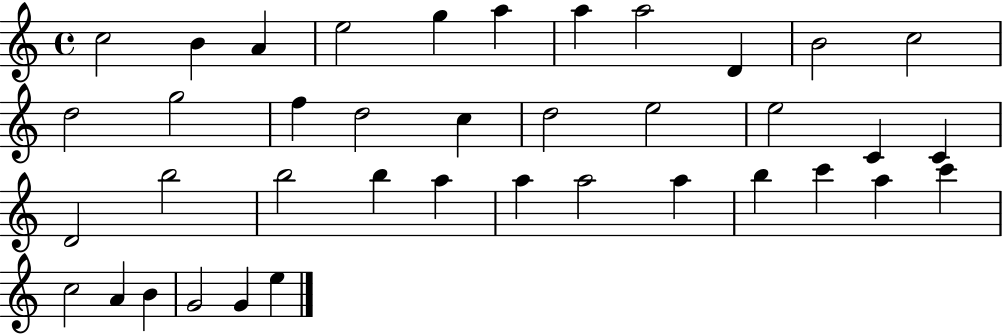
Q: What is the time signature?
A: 4/4